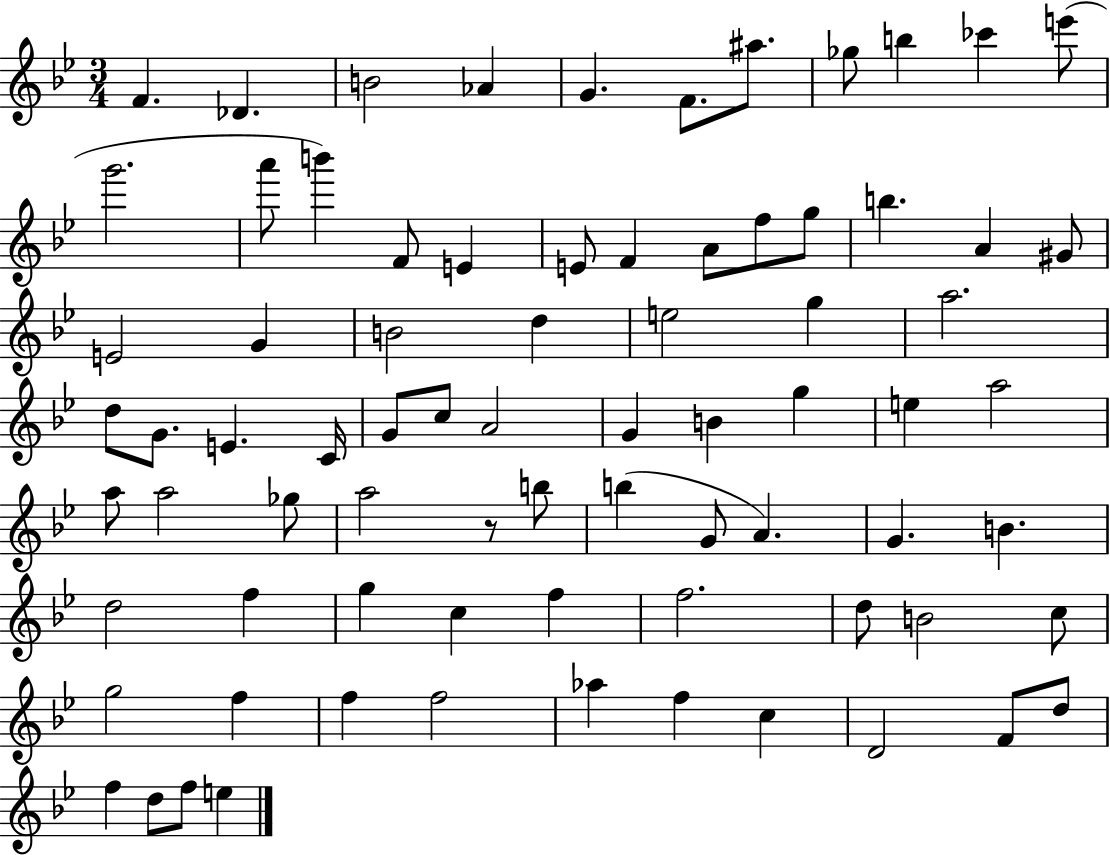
F4/q. Db4/q. B4/h Ab4/q G4/q. F4/e. A#5/e. Gb5/e B5/q Cb6/q E6/e G6/h. A6/e B6/q F4/e E4/q E4/e F4/q A4/e F5/e G5/e B5/q. A4/q G#4/e E4/h G4/q B4/h D5/q E5/h G5/q A5/h. D5/e G4/e. E4/q. C4/s G4/e C5/e A4/h G4/q B4/q G5/q E5/q A5/h A5/e A5/h Gb5/e A5/h R/e B5/e B5/q G4/e A4/q. G4/q. B4/q. D5/h F5/q G5/q C5/q F5/q F5/h. D5/e B4/h C5/e G5/h F5/q F5/q F5/h Ab5/q F5/q C5/q D4/h F4/e D5/e F5/q D5/e F5/e E5/q